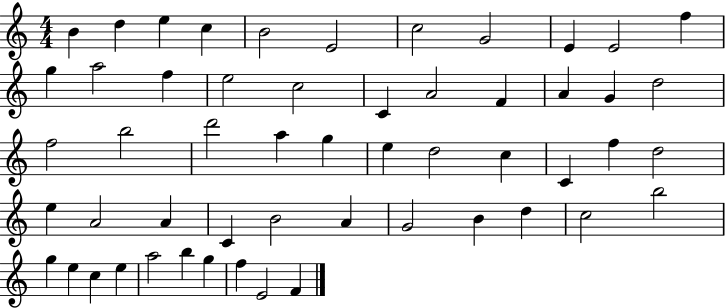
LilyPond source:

{
  \clef treble
  \numericTimeSignature
  \time 4/4
  \key c \major
  b'4 d''4 e''4 c''4 | b'2 e'2 | c''2 g'2 | e'4 e'2 f''4 | \break g''4 a''2 f''4 | e''2 c''2 | c'4 a'2 f'4 | a'4 g'4 d''2 | \break f''2 b''2 | d'''2 a''4 g''4 | e''4 d''2 c''4 | c'4 f''4 d''2 | \break e''4 a'2 a'4 | c'4 b'2 a'4 | g'2 b'4 d''4 | c''2 b''2 | \break g''4 e''4 c''4 e''4 | a''2 b''4 g''4 | f''4 e'2 f'4 | \bar "|."
}